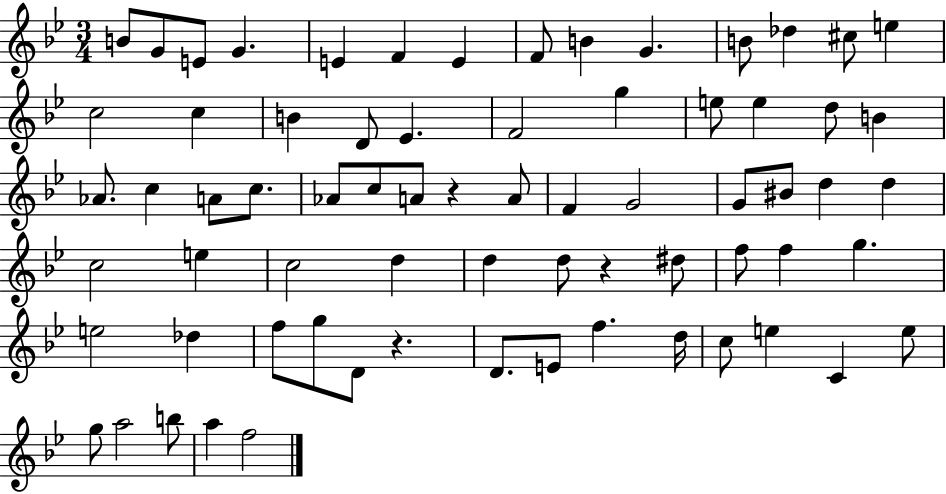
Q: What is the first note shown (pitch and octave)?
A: B4